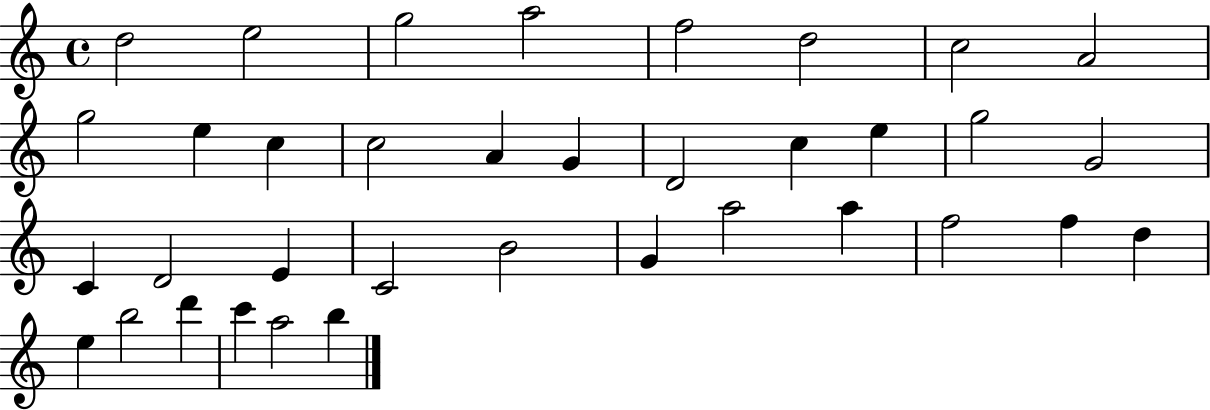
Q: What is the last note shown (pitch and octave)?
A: B5